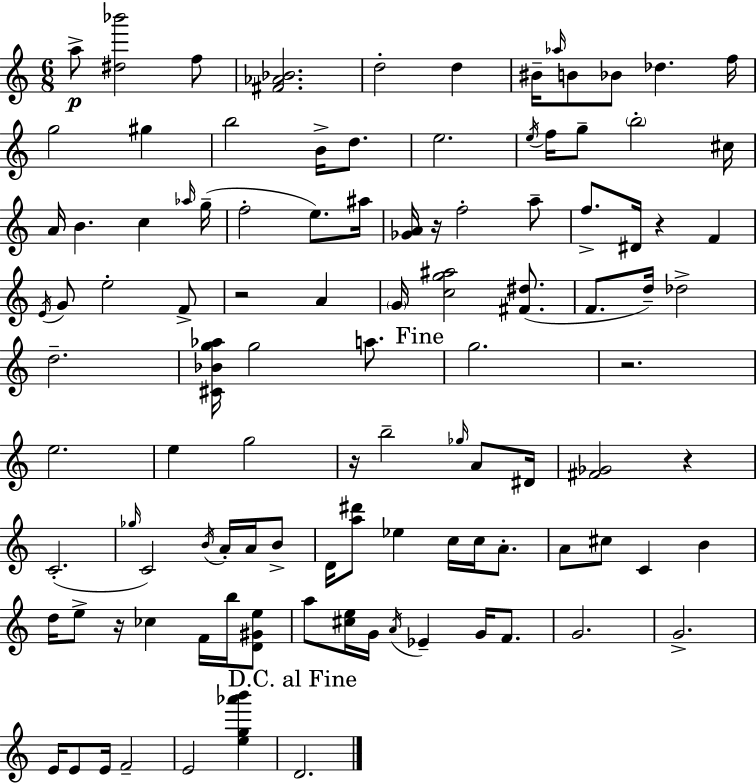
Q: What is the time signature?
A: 6/8